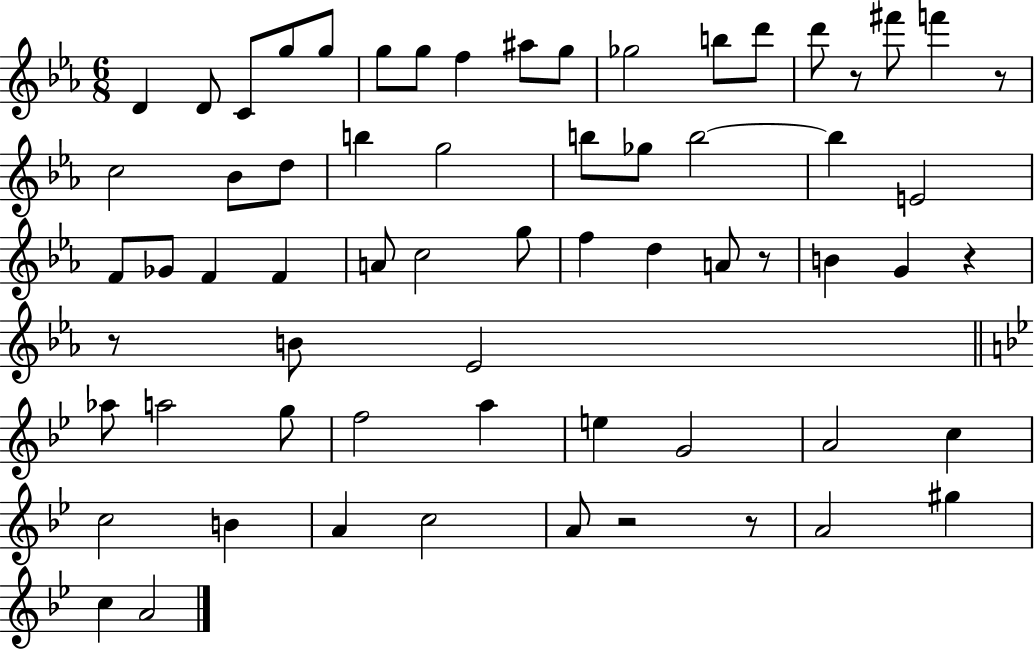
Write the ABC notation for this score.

X:1
T:
M:6/8
L:1/8
K:Eb
D2 D C g g | g g f2 ^a g | _g4 =b d' | d' z ^f' =f'2 z |
c4 B d | =b2 g4 | =b _g =b4- | =b2 =E4 |
F _G F2 F2 | =A c4 g | f2 d2 =A z | =B2 G2 z2 |
z =B E4 ||
K:Bb
_a =a4 g | f4 a2 | =e2 G4 | A4 c2 |
c4 =B2 | A2 c4 | A z4 z | A4 ^g2 |
c2 A4 |]